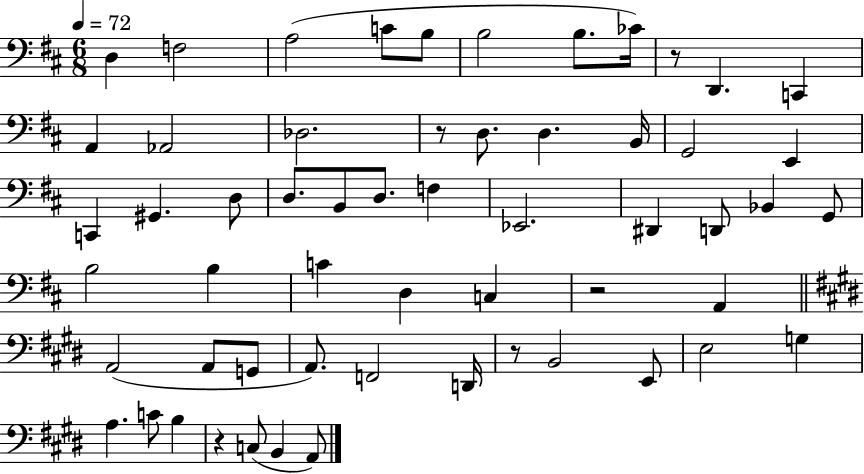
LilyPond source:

{
  \clef bass
  \numericTimeSignature
  \time 6/8
  \key d \major
  \tempo 4 = 72
  d4 f2 | a2( c'8 b8 | b2 b8. ces'16) | r8 d,4. c,4 | \break a,4 aes,2 | des2. | r8 d8. d4. b,16 | g,2 e,4 | \break c,4 gis,4. d8 | d8. b,8 d8. f4 | ees,2. | dis,4 d,8 bes,4 g,8 | \break b2 b4 | c'4 d4 c4 | r2 a,4 | \bar "||" \break \key e \major a,2( a,8 g,8 | a,8.) f,2 d,16 | r8 b,2 e,8 | e2 g4 | \break a4. c'8 b4 | r4 c8( b,4 a,8) | \bar "|."
}